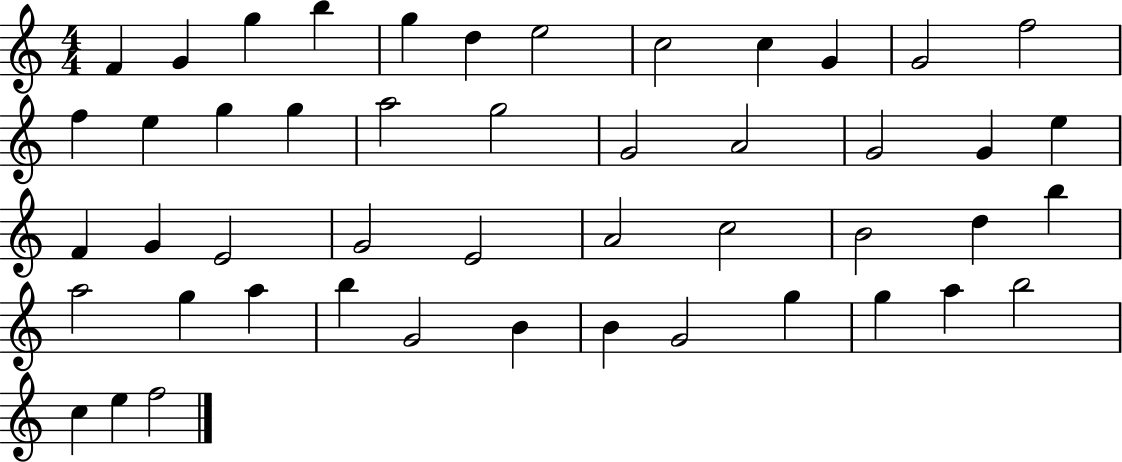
F4/q G4/q G5/q B5/q G5/q D5/q E5/h C5/h C5/q G4/q G4/h F5/h F5/q E5/q G5/q G5/q A5/h G5/h G4/h A4/h G4/h G4/q E5/q F4/q G4/q E4/h G4/h E4/h A4/h C5/h B4/h D5/q B5/q A5/h G5/q A5/q B5/q G4/h B4/q B4/q G4/h G5/q G5/q A5/q B5/h C5/q E5/q F5/h